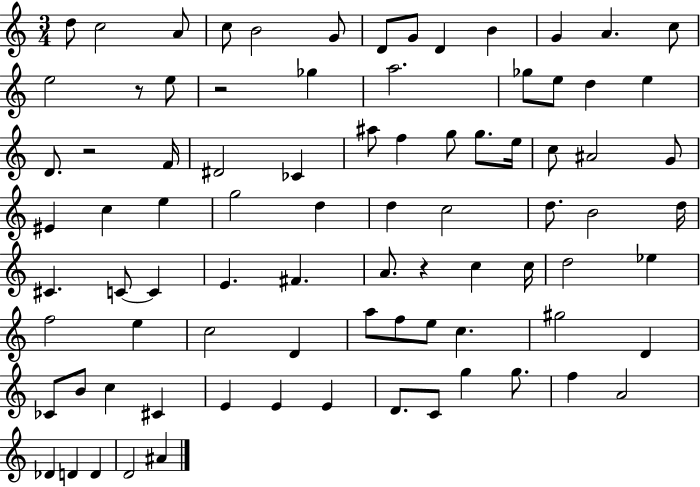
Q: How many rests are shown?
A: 4